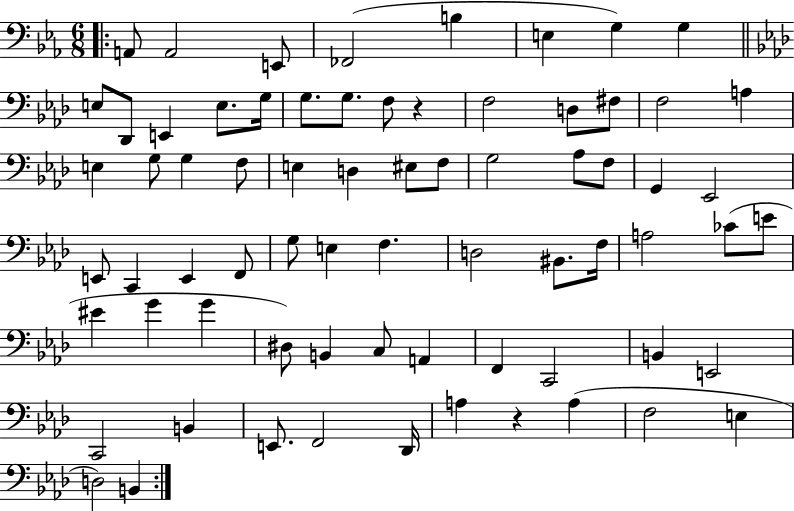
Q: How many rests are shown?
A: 2